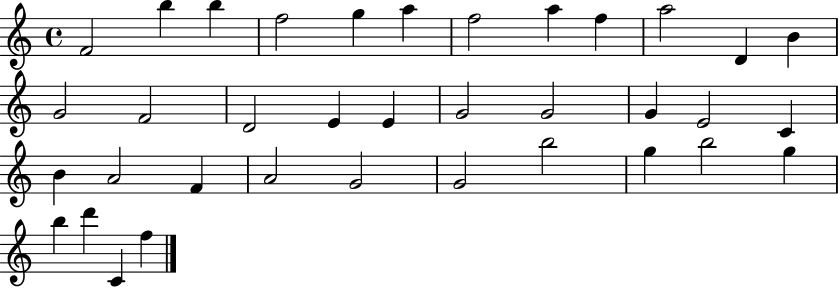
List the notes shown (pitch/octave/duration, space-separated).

F4/h B5/q B5/q F5/h G5/q A5/q F5/h A5/q F5/q A5/h D4/q B4/q G4/h F4/h D4/h E4/q E4/q G4/h G4/h G4/q E4/h C4/q B4/q A4/h F4/q A4/h G4/h G4/h B5/h G5/q B5/h G5/q B5/q D6/q C4/q F5/q